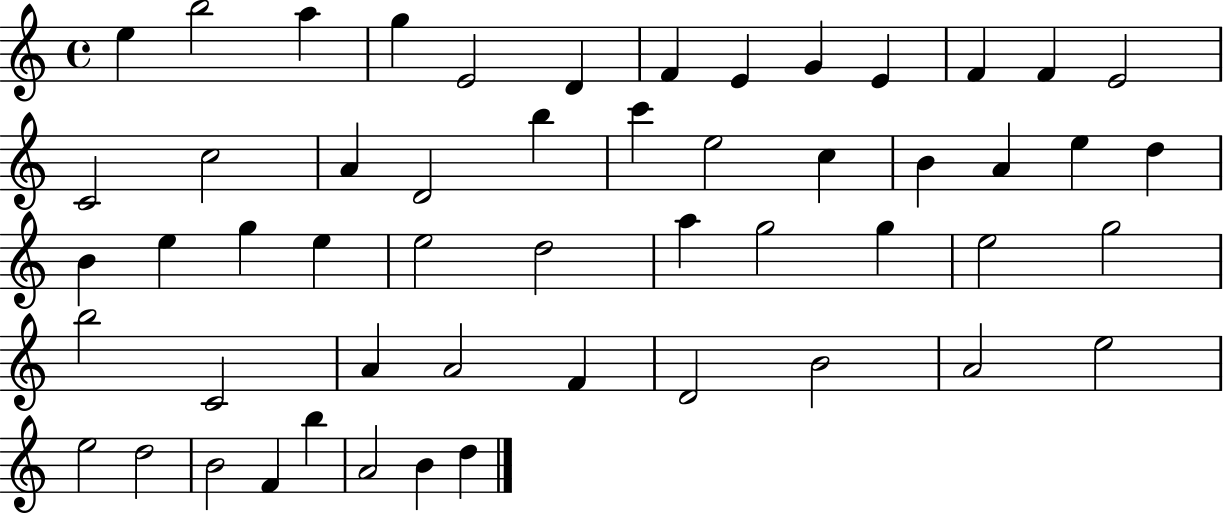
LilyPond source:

{
  \clef treble
  \time 4/4
  \defaultTimeSignature
  \key c \major
  e''4 b''2 a''4 | g''4 e'2 d'4 | f'4 e'4 g'4 e'4 | f'4 f'4 e'2 | \break c'2 c''2 | a'4 d'2 b''4 | c'''4 e''2 c''4 | b'4 a'4 e''4 d''4 | \break b'4 e''4 g''4 e''4 | e''2 d''2 | a''4 g''2 g''4 | e''2 g''2 | \break b''2 c'2 | a'4 a'2 f'4 | d'2 b'2 | a'2 e''2 | \break e''2 d''2 | b'2 f'4 b''4 | a'2 b'4 d''4 | \bar "|."
}